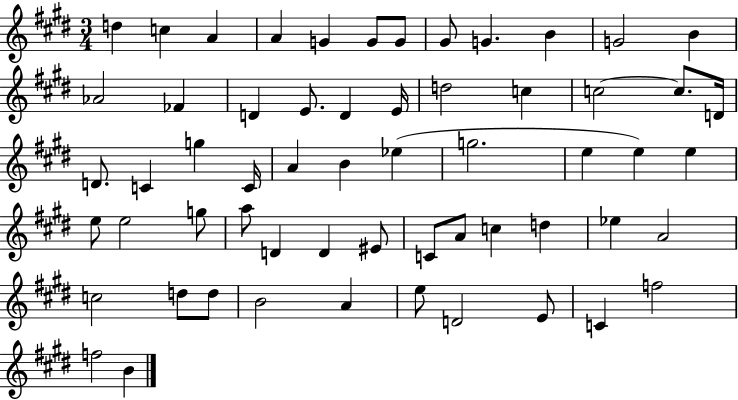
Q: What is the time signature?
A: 3/4